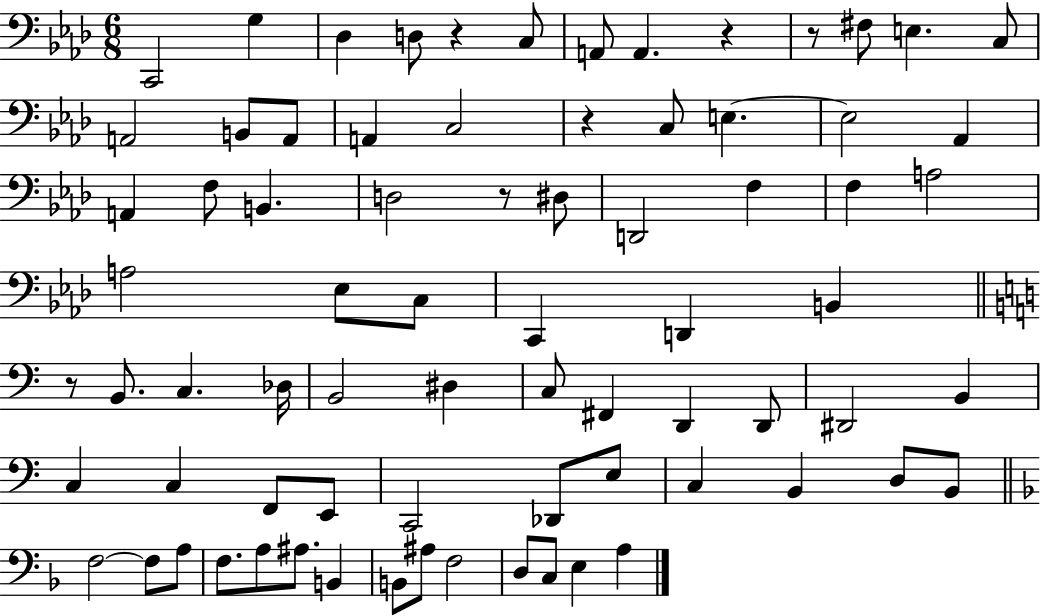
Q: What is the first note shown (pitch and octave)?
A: C2